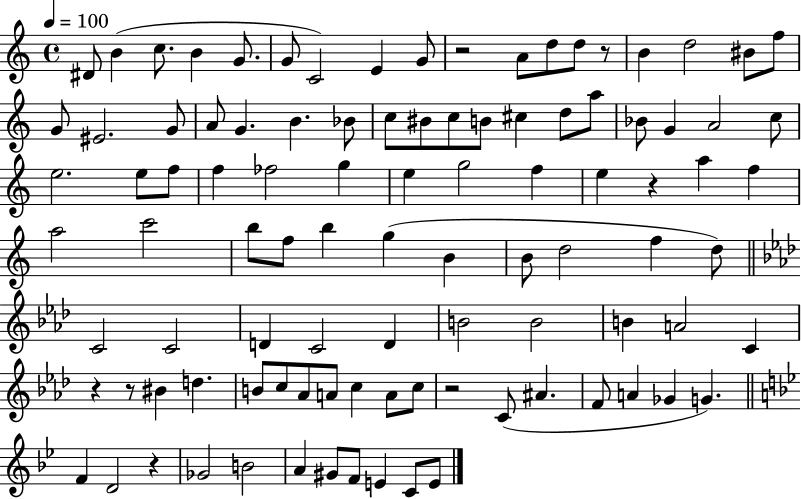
X:1
T:
M:C
L:1/8
Q:1/4=100
K:C
^D (B2 c3/2 B2 G3/2 | G C4) E2 G | z4 A d d z | B2 d4 ^B f |
G ^E6 G | A G3 B3 _B | c ^B c =B ^c2 d a | _B G2 A4 c |
e6 e f | f2 _f4 g2 | e2 g4 f2 | e2 z2 a2 f2 |
a4 c'4 | b f b2 (g2 B2 | B d4 f2 d) ||
K:Ab
C4 C4 | =D2 C4 =D2 | =B4 =B4 | =B2 =A4 C2 |
z2 z ^B2 =d3 | =B c A =A c2 =A c | z4 (C ^A3 | F =A2 _G2 =G3) ||
K:Bb
F2 D4 z2 | _G4 =B4 | A2 ^G F =E2 C =E |]